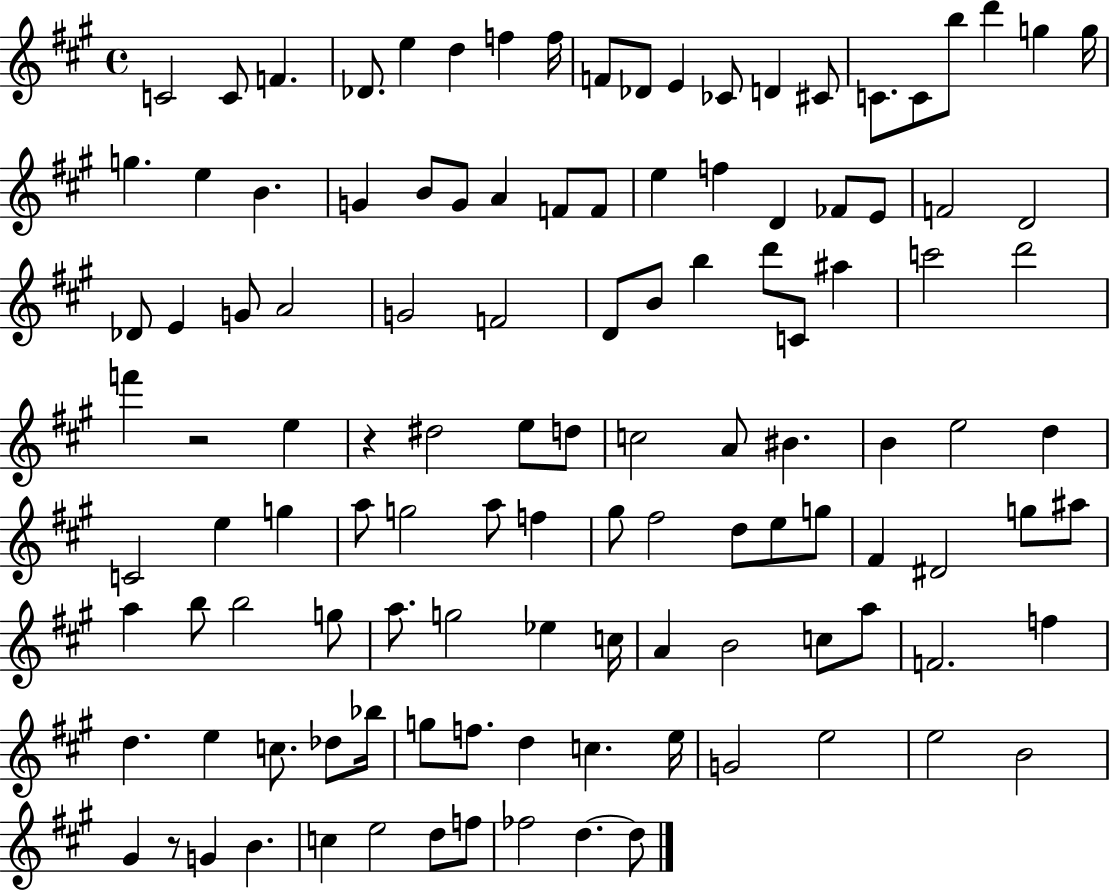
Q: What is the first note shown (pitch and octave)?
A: C4